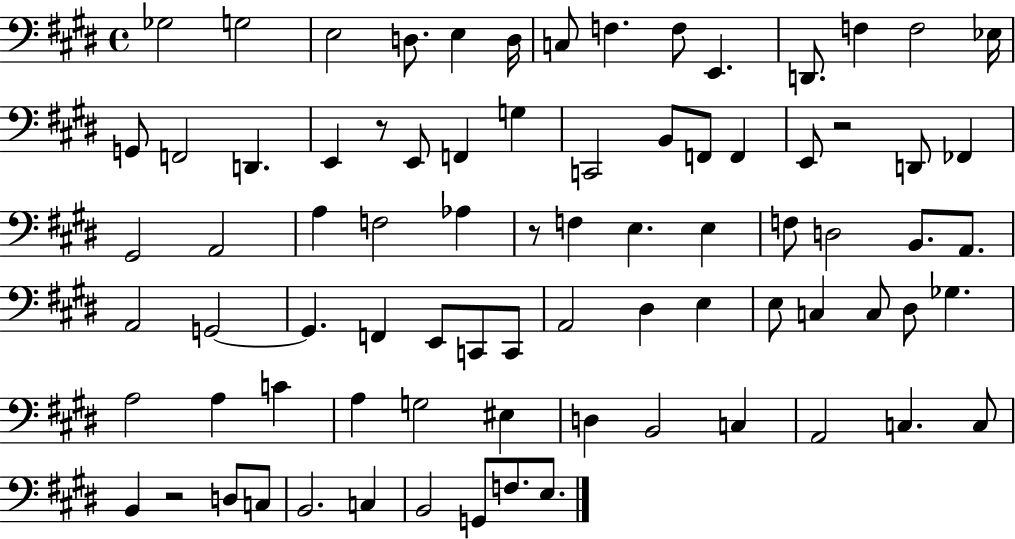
X:1
T:
M:C
L:1/8
K:E clef=bass
_G,4 =G,4 | E,4 =D,3/2 E,2 =D,/2 | =C, =F,3 =F, E,,3 | =D,,3/2 =F,2 =F,4 _E,/2 |
=G,, =F,,4 =D,,3 | E,,2 z E,, =F,,2 =G,2 | =C,,4 B,, =F,, =F,,2 | E,, z4 =D,, _F,,2 |
G,,4 A,,4 | A,2 =F,4 _A,2 | z =F,2 E,3 E,2 | =F, =D,4 B,,3/2 A,,3/2 |
A,,4 =G,,4- | =G,,3 =F,,2 E,, =C,, =C,, | A,,4 D,2 E,2 | E, =C,2 =C, D, _G,3 |
A,4 A,2 =C2 | A,2 =G,4 ^E,2 | =D,2 B,,4 =C,2 | A,,4 =C,3 =C, |
B,,2 z4 =D, =C, | B,,6 =C,2 | B,,4 =G,, =F,3/2 E,3/2 |]